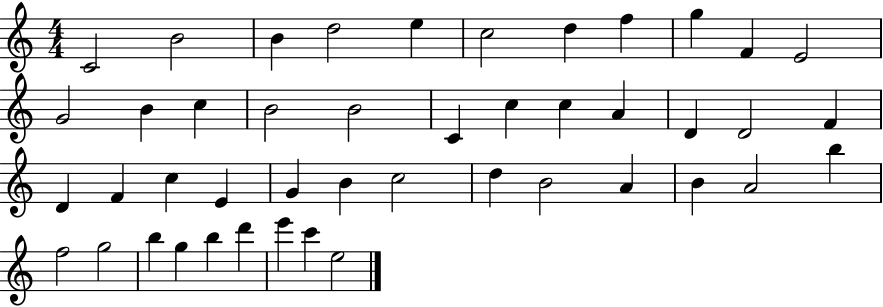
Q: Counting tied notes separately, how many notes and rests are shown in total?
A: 45